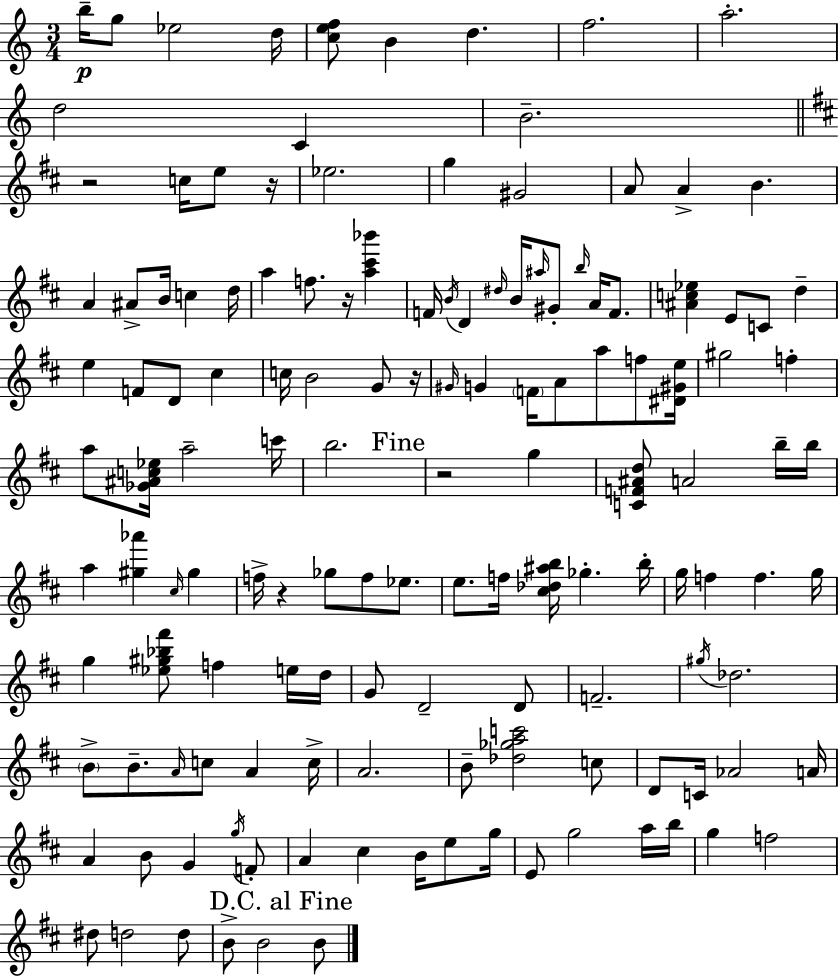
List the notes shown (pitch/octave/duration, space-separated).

B5/s G5/e Eb5/h D5/s [C5,E5,F5]/e B4/q D5/q. F5/h. A5/h. D5/h C4/q B4/h. R/h C5/s E5/e R/s Eb5/h. G5/q G#4/h A4/e A4/q B4/q. A4/q A#4/e B4/s C5/q D5/s A5/q F5/e. R/s [A5,C#6,Bb6]/q F4/s {B4/s} D4/q {D#5/s} B4/s {A#5/s} G#4/e {B5/s} A4/s F4/e. [A#4,C5,Eb5]/q E4/e C4/e D5/q E5/q F4/e D4/e C#5/q C5/s B4/h G4/e R/s {G#4/s} G4/q F4/s A4/e A5/e F5/e [D#4,G#4,E5]/s G#5/h F5/q A5/e [Gb4,A#4,C5,Eb5]/s A5/h C6/s B5/h. R/h G5/q [C4,F4,A#4,D5]/e A4/h B5/s B5/s A5/q [G#5,Ab6]/q {C#5/s} G#5/q F5/s R/q Gb5/e F5/e Eb5/e. E5/e. F5/s [C#5,Db5,A#5,B5]/s Gb5/q. B5/s G5/s F5/q F5/q. G5/s G5/q [Eb5,G#5,Bb5,F#6]/e F5/q E5/s D5/s G4/e D4/h D4/e F4/h. {G#5/s} Db5/h. B4/e B4/e. {A4/s} C5/e A4/q C5/s A4/h. B4/e [Db5,Gb5,A5,C6]/h C5/e D4/e C4/s Ab4/h A4/s A4/q B4/e G4/q {G5/s} F4/e A4/q C#5/q B4/s E5/e G5/s E4/e G5/h A5/s B5/s G5/q F5/h D#5/e D5/h D5/e B4/e B4/h B4/e